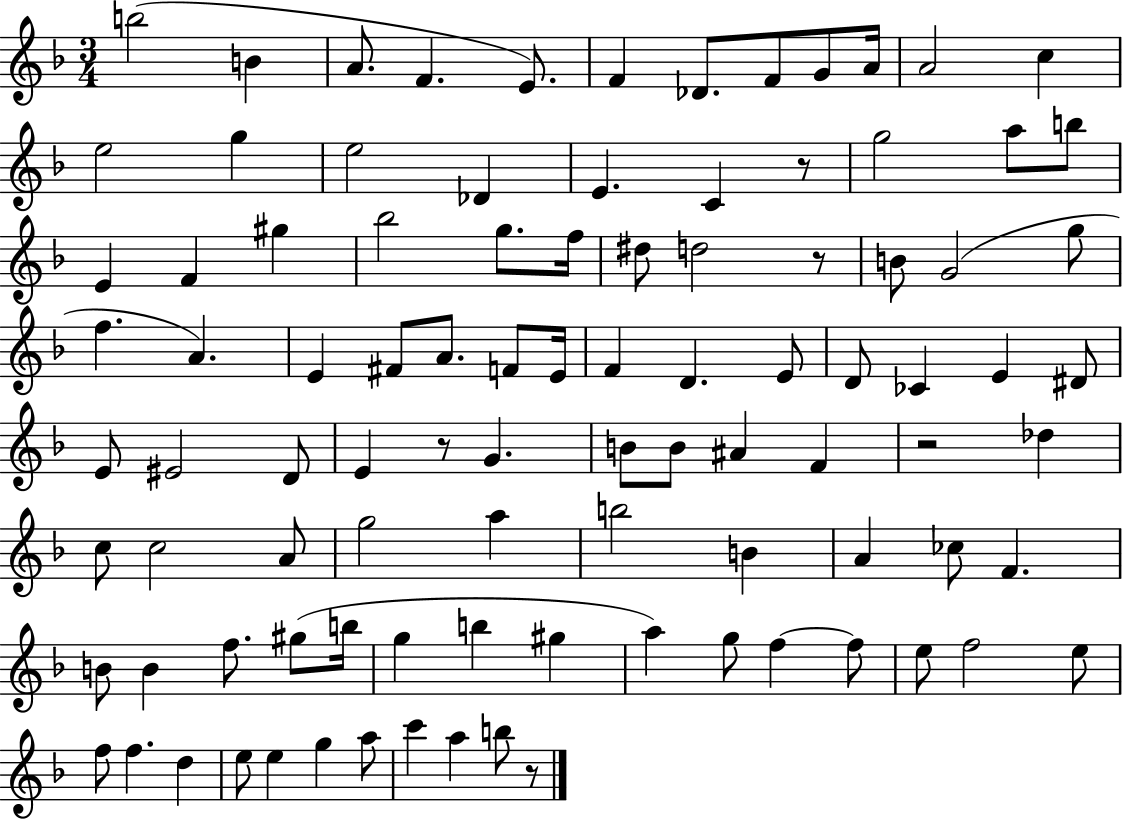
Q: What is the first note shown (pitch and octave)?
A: B5